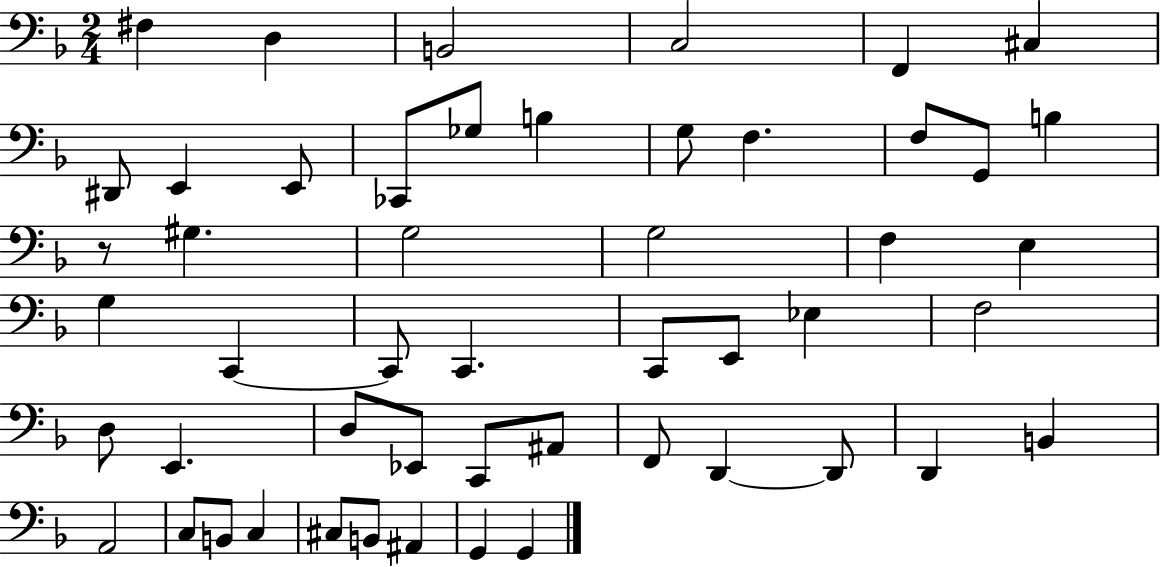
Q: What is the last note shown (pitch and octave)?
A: G2